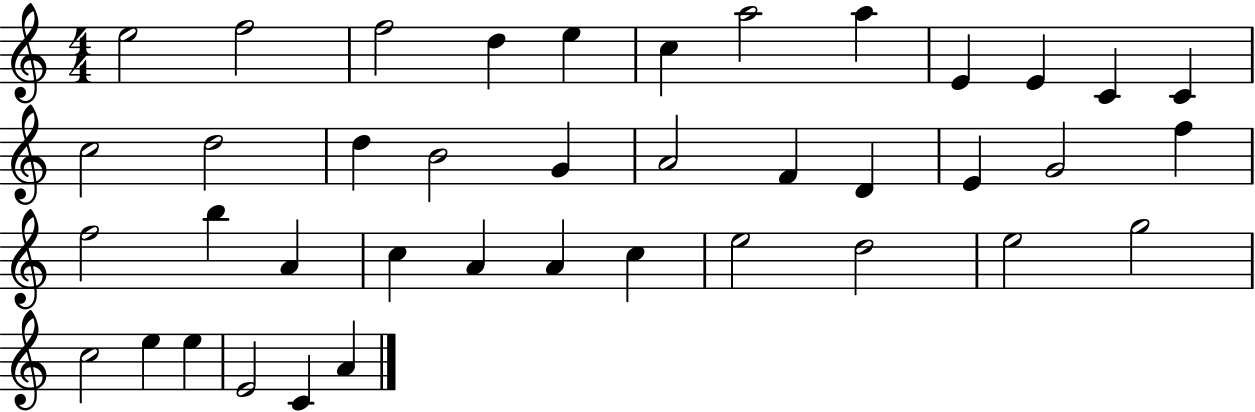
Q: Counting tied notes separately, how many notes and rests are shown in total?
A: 40